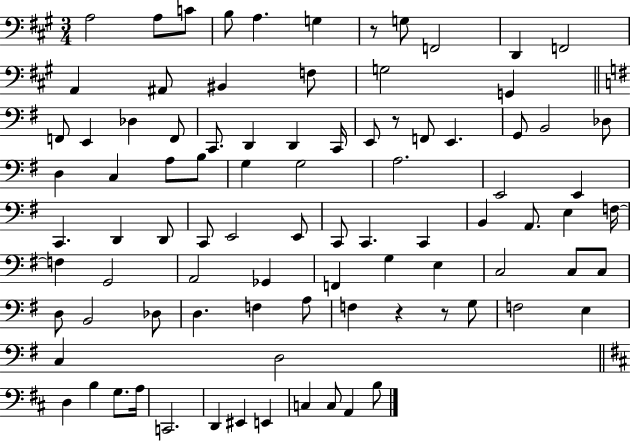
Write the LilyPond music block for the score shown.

{
  \clef bass
  \numericTimeSignature
  \time 3/4
  \key a \major
  a2 a8 c'8 | b8 a4. g4 | r8 g8 f,2 | d,4 f,2 | \break a,4 ais,8 bis,4 f8 | g2 g,4 | \bar "||" \break \key g \major f,8 e,4 des4 f,8 | c,8. d,4 d,4 c,16 | e,8 r8 f,8 e,4. | g,8 b,2 des8 | \break d4 c4 a8 b8 | g4 g2 | a2. | e,2 e,4 | \break c,4. d,4 d,8 | c,8 e,2 e,8 | c,8 c,4. c,4 | b,4 a,8. e4 f16~ | \break f4 g,2 | a,2 ges,4 | f,4 g4 e4 | c2 c8 c8 | \break d8 b,2 des8 | d4. f4 a8 | f4 r4 r8 g8 | f2 e4 | \break c4 d2 | \bar "||" \break \key d \major d4 b4 g8. a16 | c,2. | d,4 eis,4 e,4 | c4 c8 a,4 b8 | \break \bar "|."
}